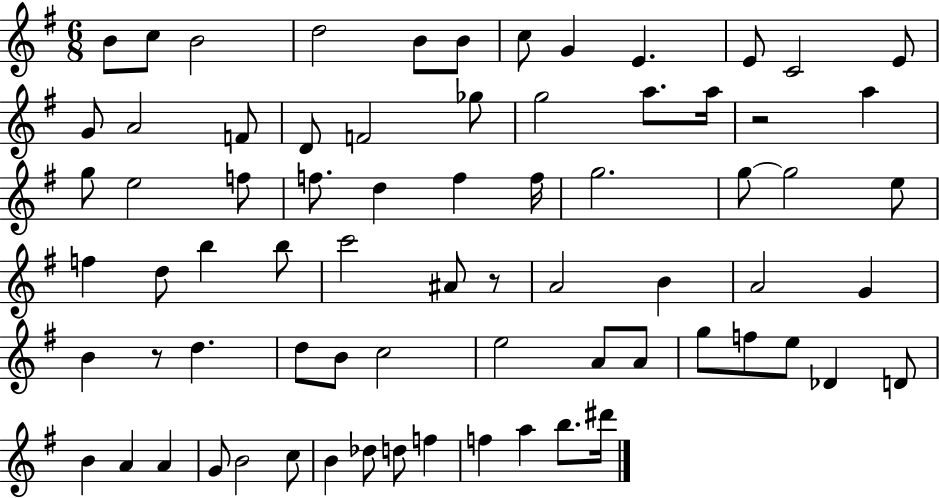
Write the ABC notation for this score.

X:1
T:
M:6/8
L:1/8
K:G
B c B4 | d4 B B | c G2 E3 | E C4 E |
G A4 =F | D =F4 _g | g4 a3/2 a/2 | z4 a2 |
g e4 =f | =f3/2 d2 =f2 =f/2 | g6 | g- g4 e |
=f2 d b2 b | c'4 ^A z | A4 B2 | A4 G2 |
B2 z d3 | d B c4 | e4 A A | g =f e _D2 =D |
B2 A2 A2 | G B4 c | B2 _d =d =f2 | =f2 a2 b3/2 ^d'/2 |]